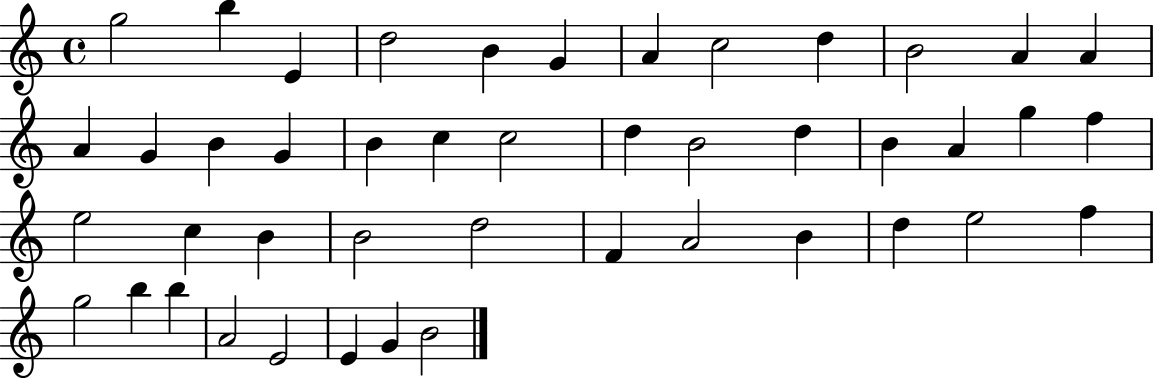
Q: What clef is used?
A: treble